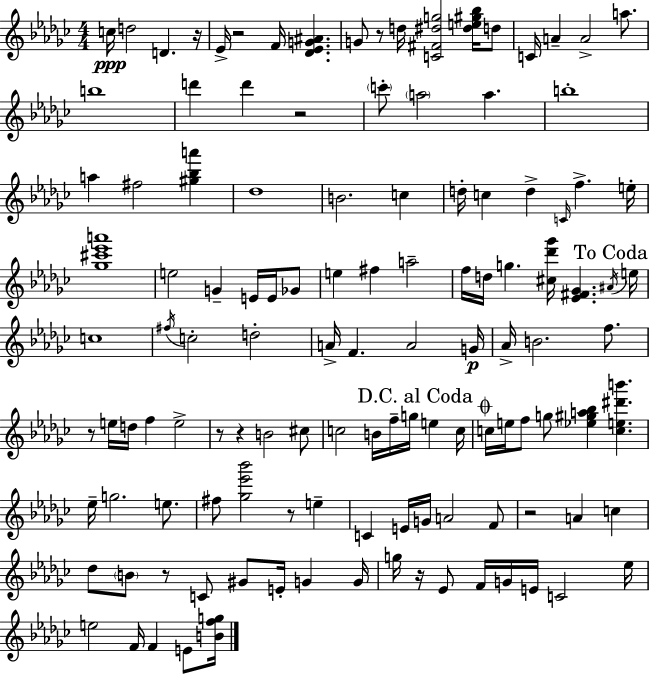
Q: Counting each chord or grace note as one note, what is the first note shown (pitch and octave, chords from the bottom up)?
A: C5